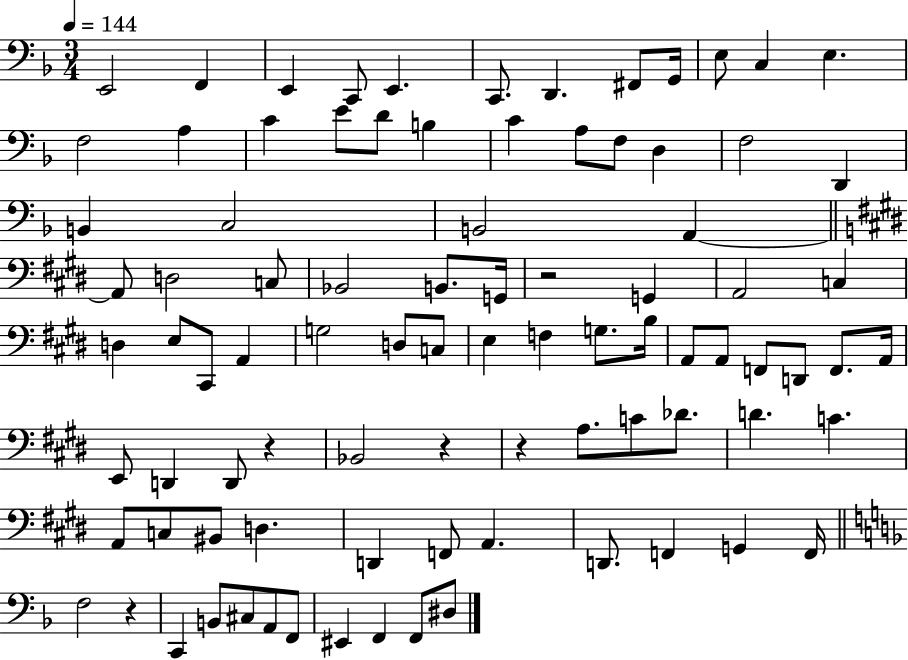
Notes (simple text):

E2/h F2/q E2/q C2/e E2/q. C2/e. D2/q. F#2/e G2/s E3/e C3/q E3/q. F3/h A3/q C4/q E4/e D4/e B3/q C4/q A3/e F3/e D3/q F3/h D2/q B2/q C3/h B2/h A2/q A2/e D3/h C3/e Bb2/h B2/e. G2/s R/h G2/q A2/h C3/q D3/q E3/e C#2/e A2/q G3/h D3/e C3/e E3/q F3/q G3/e. B3/s A2/e A2/e F2/e D2/e F2/e. A2/s E2/e D2/q D2/e R/q Bb2/h R/q R/q A3/e. C4/e Db4/e. D4/q. C4/q. A2/e C3/e B#2/e D3/q. D2/q F2/e A2/q. D2/e. F2/q G2/q F2/s F3/h R/q C2/q B2/e C#3/e A2/e F2/e E#2/q F2/q F2/e D#3/e